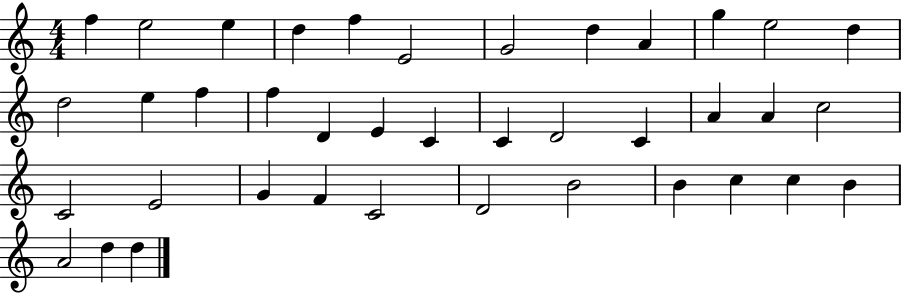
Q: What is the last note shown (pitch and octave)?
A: D5